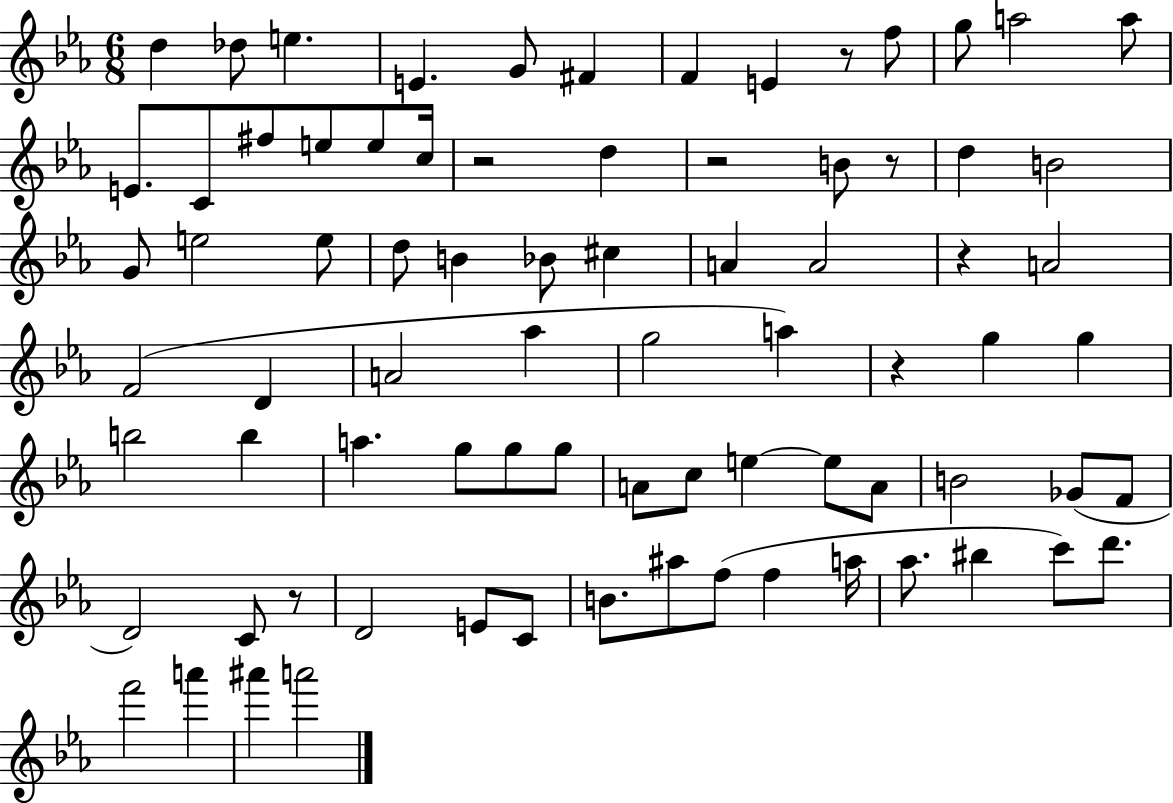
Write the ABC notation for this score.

X:1
T:
M:6/8
L:1/8
K:Eb
d2 _d =e3 | =E3 G ^F2 | F2 =E2 z f | g =a4 =a |
=E3/2 C ^f =e =e c/2 | z4 d2 | z4 =B z | d2 =B4 |
G =e4 =e | d =B2 _B ^c2 | =A2 =A4 | z2 =A4 |
(F4 D2 | =A4 _a2 | g4 =a2) | z2 g2 g2 |
=b4 =b2 | =a3 g g g | =A c =e2- =e =A | =B4 (_G F |
D4) C z | D4 =E C | =B3/2 ^a (f f2 =a/2 | a3/2 ^b2 c') d'3/2 |
f'4 =a'2 | ^a'2 =a'4 |]